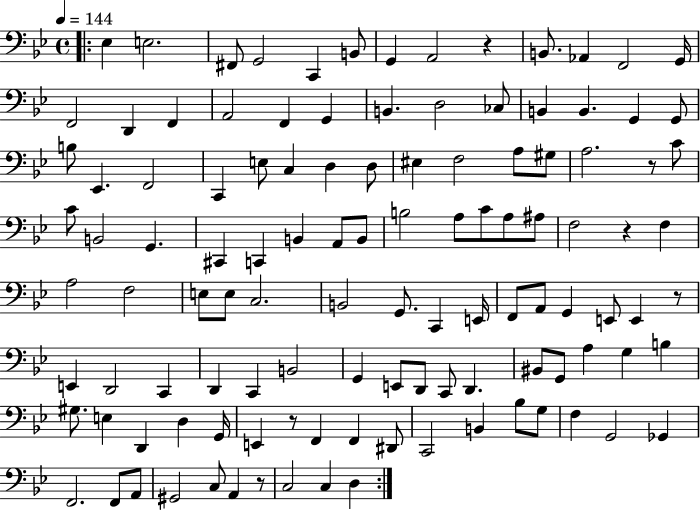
{
  \clef bass
  \time 4/4
  \defaultTimeSignature
  \key bes \major
  \tempo 4 = 144
  \repeat volta 2 { \bar ".|:" ees4 e2. | fis,8 g,2 c,4 b,8 | g,4 a,2 r4 | b,8. aes,4 f,2 g,16 | \break f,2 d,4 f,4 | a,2 f,4 g,4 | b,4. d2 ces8 | b,4 b,4. g,4 g,8 | \break b8 ees,4. f,2 | c,4 e8 c4 d4 d8 | eis4 f2 a8 gis8 | a2. r8 c'8 | \break c'8 b,2 g,4. | cis,4 c,4 b,4 a,8 b,8 | b2 a8 c'8 a8 ais8 | f2 r4 f4 | \break a2 f2 | e8 e8 c2. | b,2 g,8. c,4 e,16 | f,8 a,8 g,4 e,8 e,4 r8 | \break e,4 d,2 c,4 | d,4 c,4 b,2 | g,4 e,8 d,8 c,8 d,4. | bis,8 g,8 a4 g4 b4 | \break gis8. e4 d,4 d4 g,16 | e,4 r8 f,4 f,4 dis,8 | c,2 b,4 bes8 g8 | f4 g,2 ges,4 | \break f,2. f,8 a,8 | gis,2 c8 a,4 r8 | c2 c4 d4 | }
}